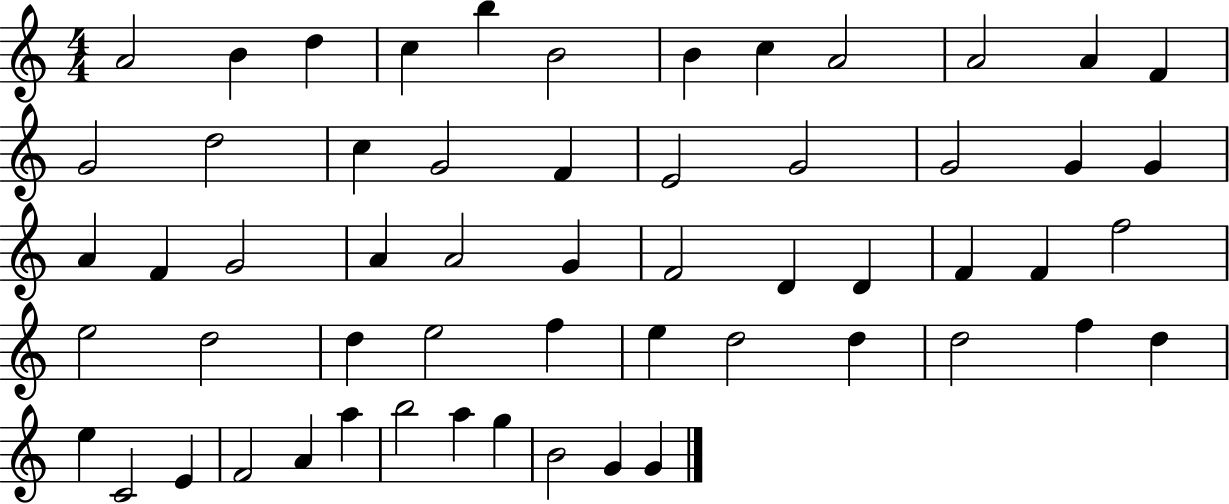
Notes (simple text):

A4/h B4/q D5/q C5/q B5/q B4/h B4/q C5/q A4/h A4/h A4/q F4/q G4/h D5/h C5/q G4/h F4/q E4/h G4/h G4/h G4/q G4/q A4/q F4/q G4/h A4/q A4/h G4/q F4/h D4/q D4/q F4/q F4/q F5/h E5/h D5/h D5/q E5/h F5/q E5/q D5/h D5/q D5/h F5/q D5/q E5/q C4/h E4/q F4/h A4/q A5/q B5/h A5/q G5/q B4/h G4/q G4/q